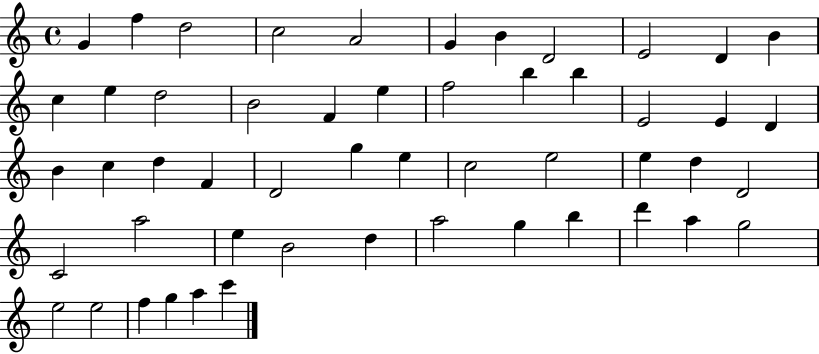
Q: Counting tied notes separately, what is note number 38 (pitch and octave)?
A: E5